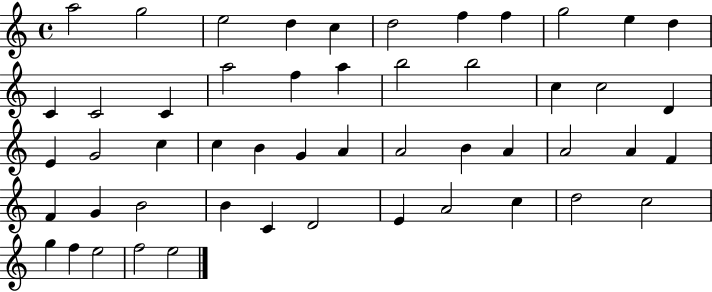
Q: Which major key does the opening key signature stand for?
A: C major